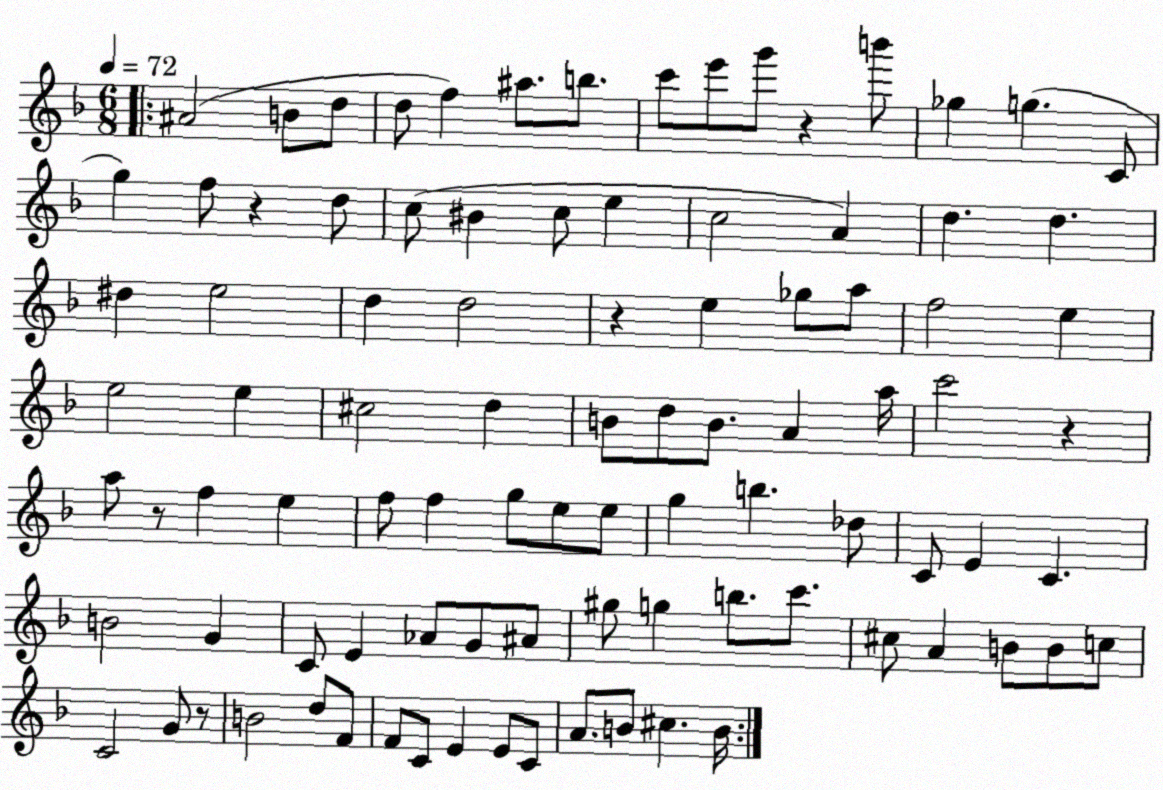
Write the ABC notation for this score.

X:1
T:
M:6/8
L:1/8
Q:1/4=72
K:F
|: (^A4 =B d | d f2) ^a3/2 =b3/2 | c' e' g' z2 =b' | _g2 (=g3 C |
g2) f z2 d | (c ^B2 c e2 | c4 A2) | d3 d3 |
^d2 e4 | d2 d4 | z2 e2 _g a | f4 e2 |
e4 e2 | ^c4 d2 | =B d =B3/2 A2 a/2 | c'4 z2 |
a z f2 e2 | f f2 g e e | g2 =b3 _d | C E2 C3 |
=B4 G2 | C E2 _A G ^A | ^g =g2 =b3/2 c'3/2 | ^c A2 =B =B =c |
C4 G z | =B4 d F | F C E2 E C | A3/2 =B ^c3 =B/2 :|